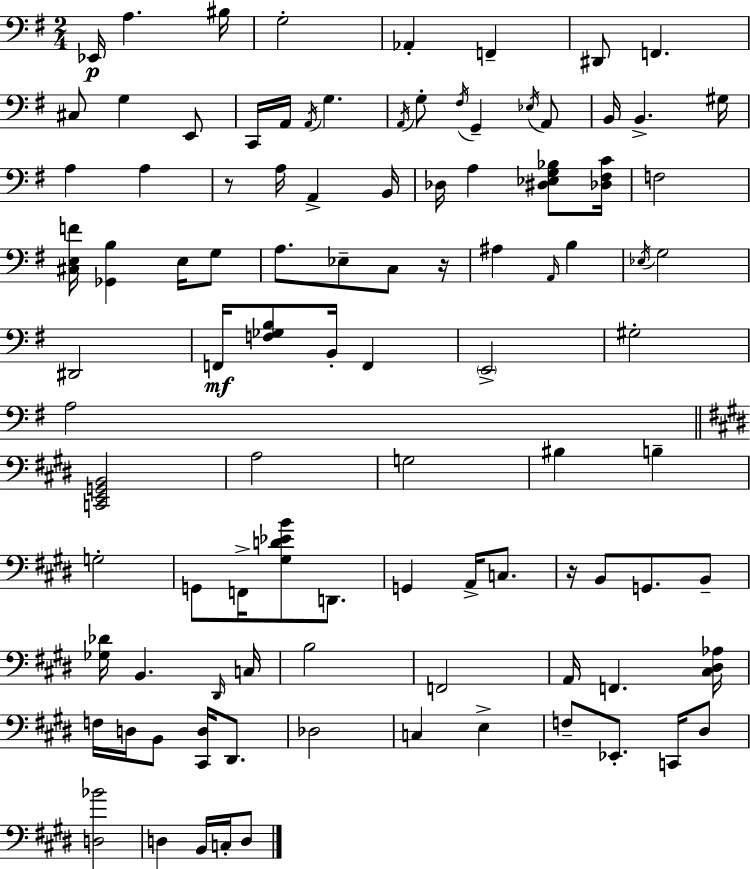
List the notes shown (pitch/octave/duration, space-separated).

Eb2/s A3/q. B#3/s G3/h Ab2/q F2/q D#2/e F2/q. C#3/e G3/q E2/e C2/s A2/s {A2/s} G3/q. {A2/s} G3/e {F#3/s} G2/q {Eb3/s} A2/e B2/s B2/q. G#3/s A3/q A3/q R/e A3/s A2/q B2/s Db3/s A3/q [D#3,Eb3,G3,Bb3]/e [Db3,F#3,C4]/s F3/h [C#3,E3,F4]/s [Gb2,B3]/q E3/s G3/e A3/e. Eb3/e C3/e R/s A#3/q {A2/s} B3/q {Eb3/s} G3/h D#2/h F2/s [F3,Gb3,B3]/e B2/s F2/q E2/h G#3/h A3/h [C2,E2,G2,B2]/h A3/h G3/h B#3/q B3/q G3/h G2/e F2/s [G#3,D4,Eb4,B4]/e D2/e. G2/q A2/s C3/e. R/s B2/e G2/e. B2/e [Gb3,Db4]/s B2/q. {D#2/s} C3/s B3/h F2/h A2/s F2/q. [C#3,D#3,Ab3]/s F3/s D3/s B2/e [C#2,D3]/s D#2/e. Db3/h C3/q E3/q F3/e Eb2/e. C2/s D#3/e [D3,Bb4]/h D3/q B2/s C3/s D3/e